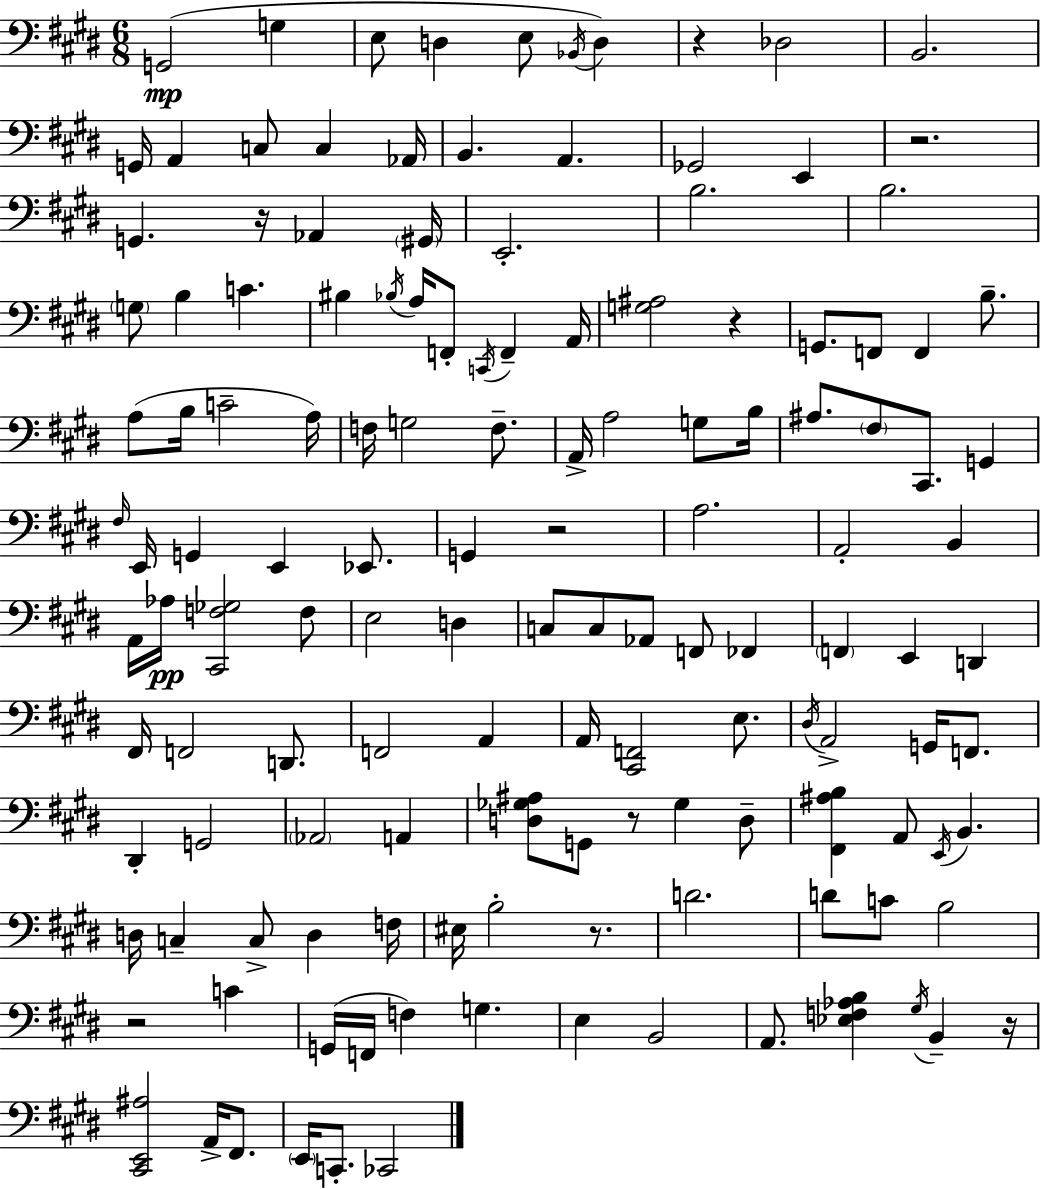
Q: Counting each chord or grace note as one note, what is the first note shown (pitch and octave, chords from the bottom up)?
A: G2